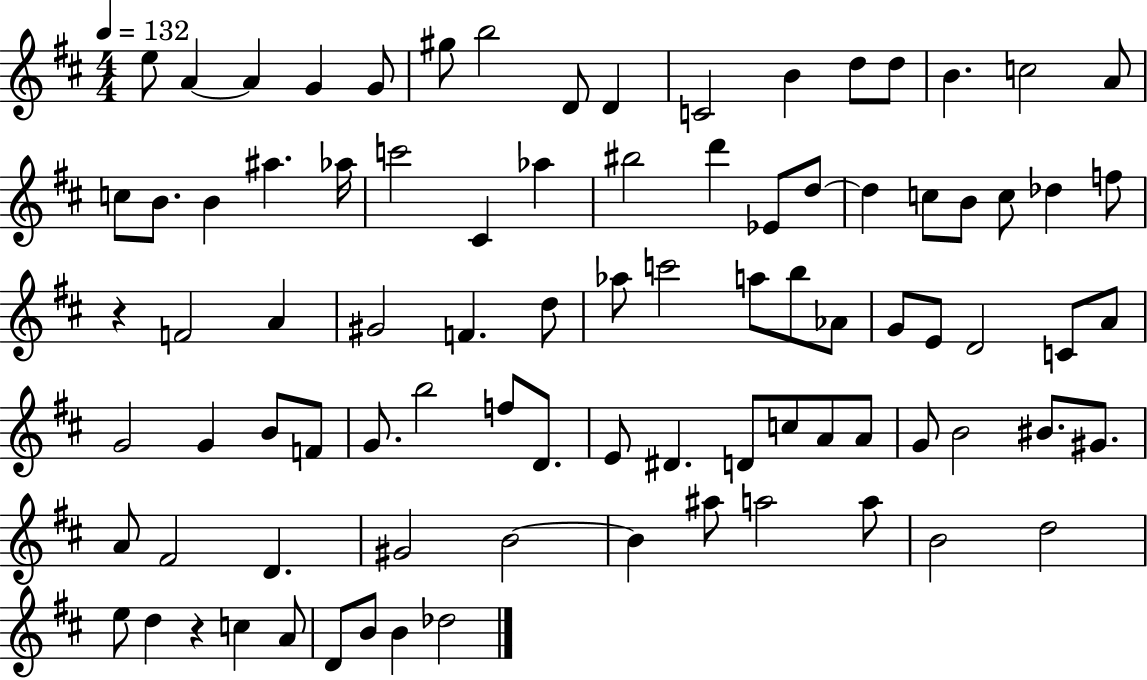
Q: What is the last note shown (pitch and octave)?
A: Db5